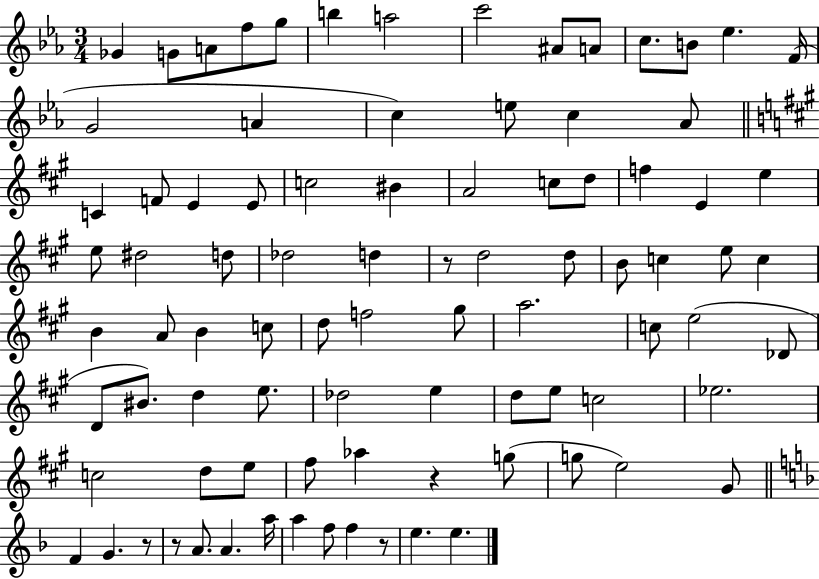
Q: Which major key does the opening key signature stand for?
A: Eb major